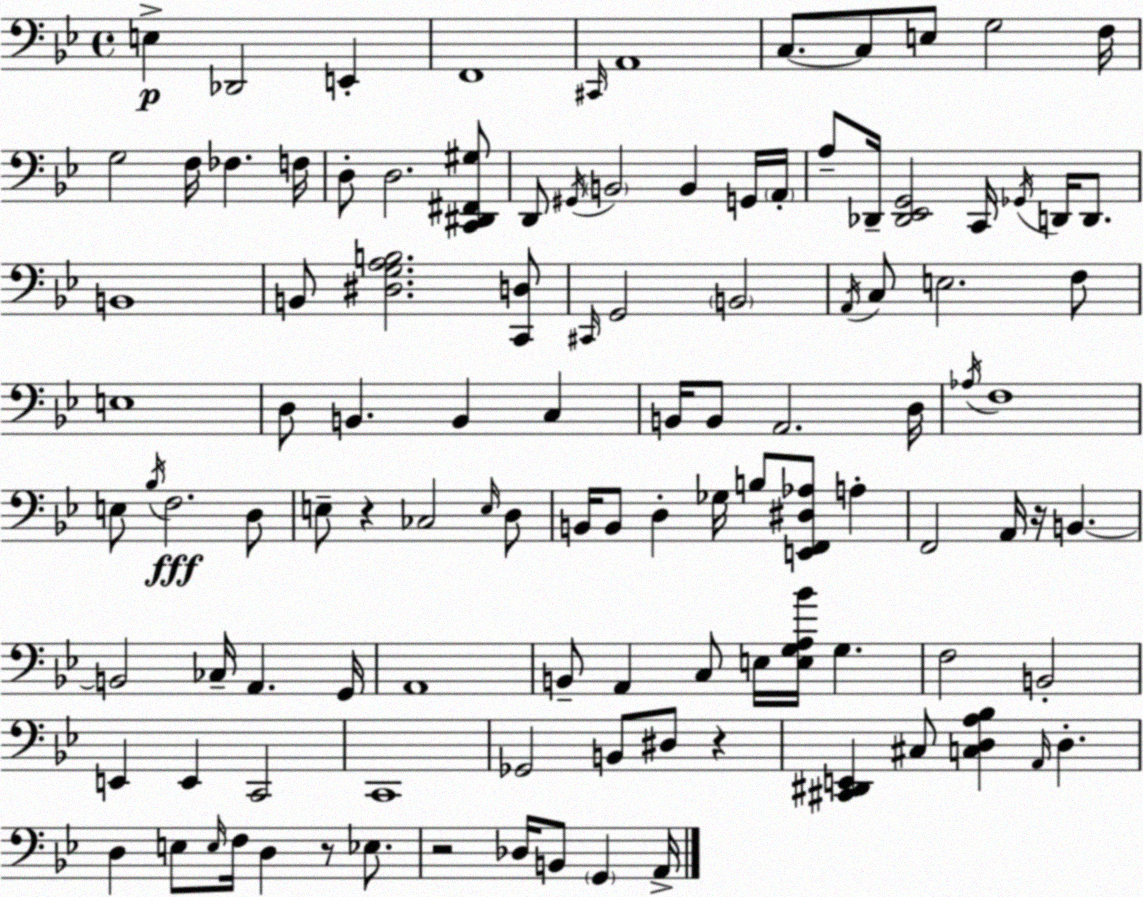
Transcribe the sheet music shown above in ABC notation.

X:1
T:
M:C
L:1/8
K:Gm clef=bass
!p!!accent!=E,2 _D,,4 .=E,,2 | F,,8 | {^C,,/2} A,,8 | C,3/2- C, =E, G,4 F,/2 |
G,4 F,/2 _F,3 =F,/2 | .D, D,6 [C,,^D,,^F,,^G,] | D,, {/^G,,/2} =B,,4 =B,,2 =G,,/2 .A,,/2 | !tenuto!A, !tenuto!_D,,/2 [_D,,E,,G,,]4 C,,/2 {/_G,,/2} =D,,/2 =D,,3/2 |
=B,,8 | =B,, [^D,G,A,=B,]6 [C,,=D,] | {^C,,/2} G,,4 =B,,4 | {/A,,/2} C, =E,6 F, |
=E,8 | D, =B,,3 =B,,2 C,2 | =B,,/2 =B,, A,,6 D,/2 | {/_A,/2} F,8 |
=E, {/B,/2} !fff!F,6 D, | !tenuto!=E, z2 _C,4 {=E,/2} D, | =B,,/2 =B,, .D,2 _G,/2 =B, [=E,,F,,^D,_A,] .=A,2 | F,,4 A,,/2 z/2 =B,,3- |
=B,,4 !tenuto!_C,/2 A,,3 G,,/2 | A,,8 | !tenuto!=B,, A,,2 C, =E,/2 [=E,G,A,_B]/2 G,3 | F,4 .=B,,4 |
=E,,2 =E,,2 C,,4 | C,,8 | _G,,4 =B,, ^D, z2 | [^C,,^D,,=E,,]2 ^C, [=C,=D,A,B,]2 {A,,/2} .=D,3 |
D,2 =E, {=E,/2} F,/2 D,2 z _E,3/2 | z4 _D,/2 =B,, G,,2 !accent!A,,/2 |]